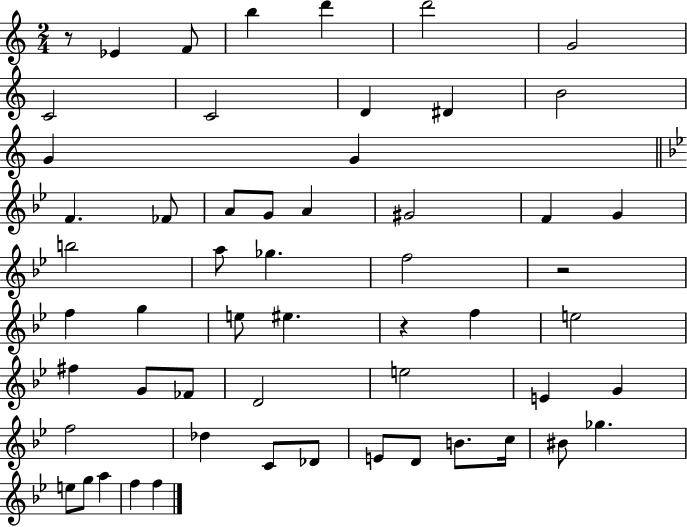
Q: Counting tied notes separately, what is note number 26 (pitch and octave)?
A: F5